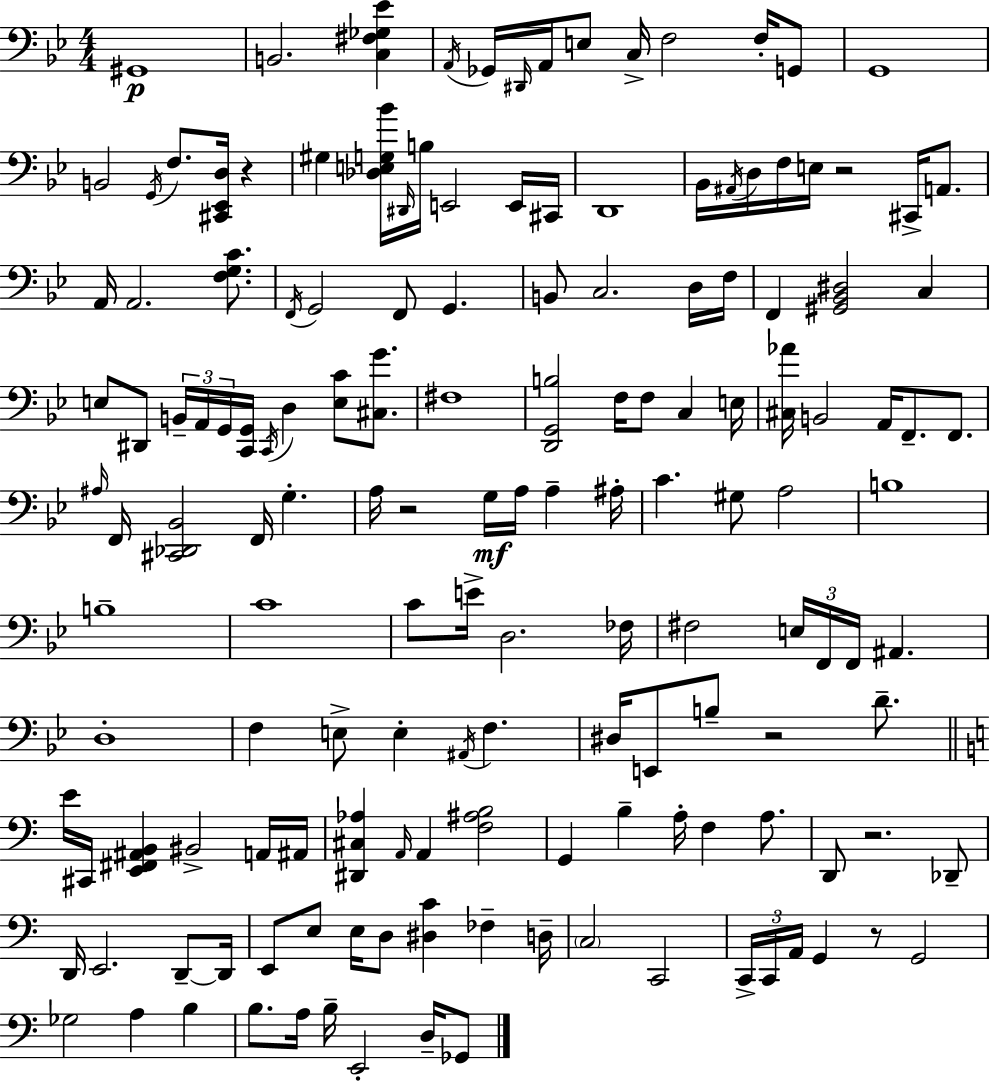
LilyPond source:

{
  \clef bass
  \numericTimeSignature
  \time 4/4
  \key bes \major
  gis,1\p | b,2. <c fis ges ees'>4 | \acciaccatura { a,16 } ges,16 \grace { dis,16 } a,16 e8 c16-> f2 f16-. g,8 | g,1 | \break b,2 \acciaccatura { g,16 } f8. <cis, ees, d>16 r4 | gis4 <des e g bes'>16 \grace { dis,16 } b16 e,2 e,16 cis,16 | d,1 | bes,16 \acciaccatura { ais,16 } d16 f16 e16 r2 cis,16-> a,8. | \break a,16 a,2. <f g c'>8. | \acciaccatura { f,16 } g,2 f,8 g,4. | b,8 c2. d16 f16 | f,4 <gis, bes, dis>2 c4 | \break e8 dis,8 \tuplet 3/2 { b,16-- a,16 g,16 } <c, g,>16 \acciaccatura { c,16 } d4 <e c'>8 <cis g'>8. | fis1 | <d, g, b>2 f16 f8 c4 e16 | <cis aes'>16 b,2 a,16 f,8.-- f,8. | \break \grace { ais16 } f,16 <cis, des, bes,>2 f,16 g4.-. | a16 r2 g16\mf a16 a4-- ais16-. | c'4. gis8 a2 | b1 | \break b1-- | c'1 | c'8 e'16-> d2. fes16 | fis2 \tuplet 3/2 { e16 f,16 f,16 } ais,4. | \break d1-. | f4 e8-> e4-. \acciaccatura { ais,16 } f4. | dis16 e,8 b8-- r2 d'8.-- | \bar "||" \break \key a \minor e'16 cis,16 <e, fis, ais, b,>4 bis,2-> a,16 ais,16 | <dis, cis aes>4 \grace { a,16 } a,4 <f ais b>2 | g,4 b4-- a16-. f4 a8. | d,8 r2. des,8-- | \break d,16 e,2. d,8--~ d,16 | e,8 e8 e16 d8 <dis c'>4 fes4-- d16-- | \parenthesize c2 c,2 | \tuplet 3/2 { c,16-> c,16 a,16 } g,4 r8 g,2 | \break ges2 a4 b4 | b8. a16 b16-- e,2-. d16-- ges,8 | \bar "|."
}